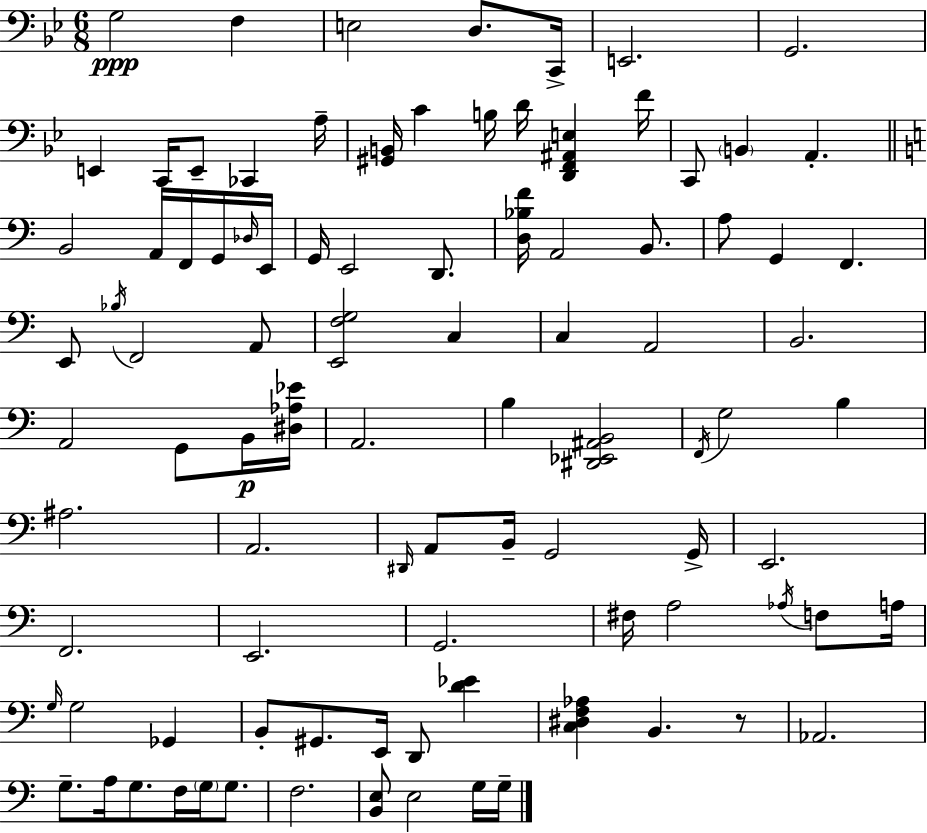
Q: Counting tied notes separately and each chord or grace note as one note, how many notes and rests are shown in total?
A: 94